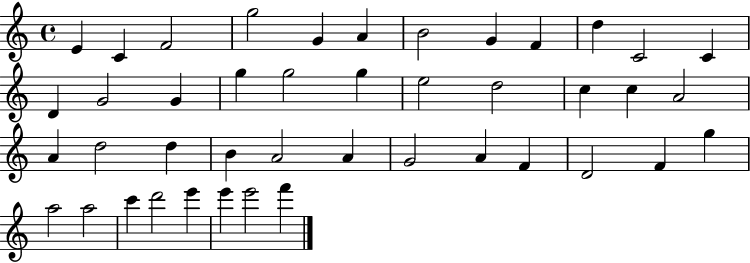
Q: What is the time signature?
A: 4/4